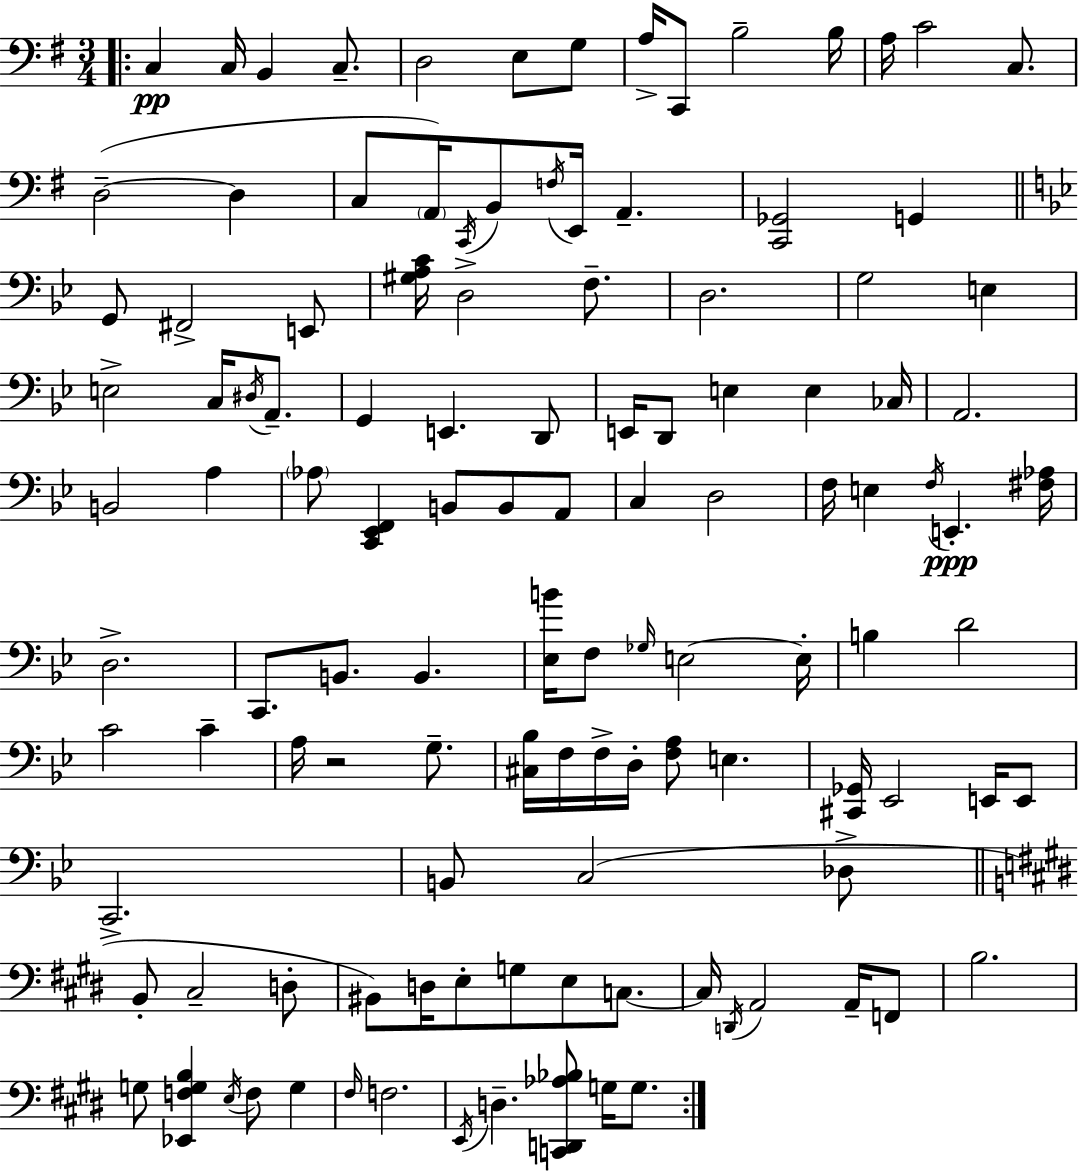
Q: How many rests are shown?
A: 1